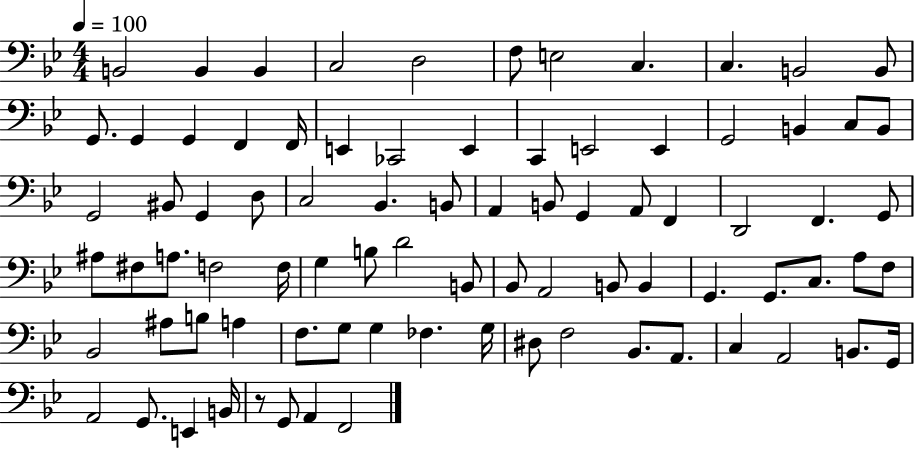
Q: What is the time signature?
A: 4/4